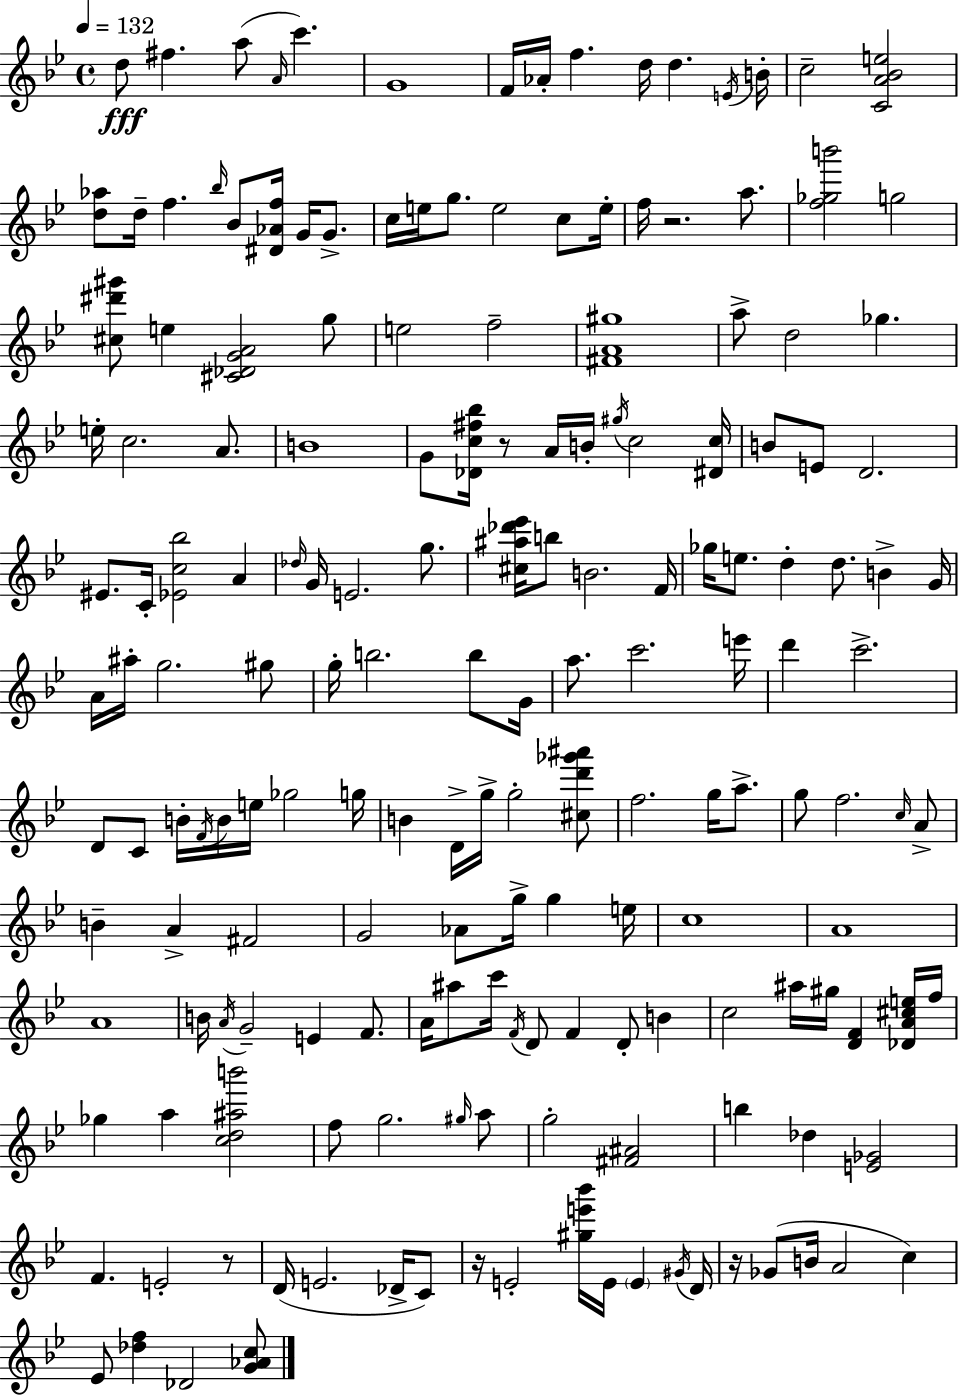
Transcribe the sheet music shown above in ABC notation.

X:1
T:
M:C
L:1/8
Q:1/4=132
K:Gm
!fff!d ^f3 (a {A/2} c'3) | G8 | F/2 ._A/2 f3 d/2 d3 {/=E/2} .=B/2 | !tenuto!c4 [CAB=e]4 |
[d_a] !tenuto!d/2 f3 {b/2} B [^D_Af]/2 G/2 !accent!G3/2 | c/2 =e/2 g3/2 =e4 c .=e/2 | f/2 z6 a3/2 | [f_g=b']4 =g4 |
[^c^d'^g'] =e2 [^C_D=GA]4 =g | =e4 !tenuto!f4 | [^FA^g]8 | !accent!a d4 _g3 |
.=e/2 c6 A3/2 | =B8 | G [_Dc^fb]/2 z A/2 .=B/2 {/^g/2} c4 [^Dc]/2 | =B =E D6 |
^E3/2 .C/2 [_Ecb]4 A2 | {_d/2} G/2 =E6 g3/2 | [^c^a_d'e']/2 =b =B6 F/2 | _g/2 =e3/2 .d2 d3/2 !accent!=B2 =G/2 |
A/2 .^a/2 g6 ^g | .g/2 =b6 =b G/2 | a3/2 c'6 =e'/2 | d'2 !accent!c'6 |
D C .=B/2 {/F/2} =B/2 =e/2 _g4 =g/2 | =B2 !accent!D/2 !accent!g/2 .g4 [^cd'_g'^a'] | f6 g/2 !accent!a3/2 | g f6 {c/2} !accent!A |
!tenuto!=B2 !accent!A2 ^F4 | G4 _A !accent!g/2 g2 =e/2 | c8 | A8 |
A8 | =B/2 {/A/2} !tenuto!G4 =E2 F3/2 | A/2 ^a c'/2 {/F/2} D F2 .D =B2 | c4 ^a/2 ^g/2 [DF]2 [_D=A^c=e]/2 f/2 |
_g2 a2 [cd^a=b']4 | f g6 {^g/2} a | .g4 [^F^A]4 | =b2 _d2 [=E_G]4 |
F3 .=E4 z | (D/2 =E6 !accent!_D/2 C) | z/2 .=E4 [^g=e'b']/2 =E/2 =E2 {/^G/2} D/2 | z/2 (_G =B/2 A4 c2) |
E [_df]2 _D4 [G_Ac] |]